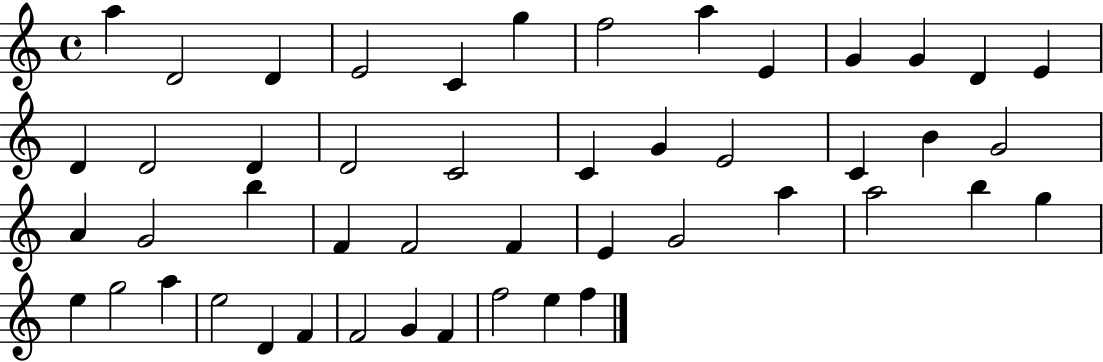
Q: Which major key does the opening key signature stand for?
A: C major